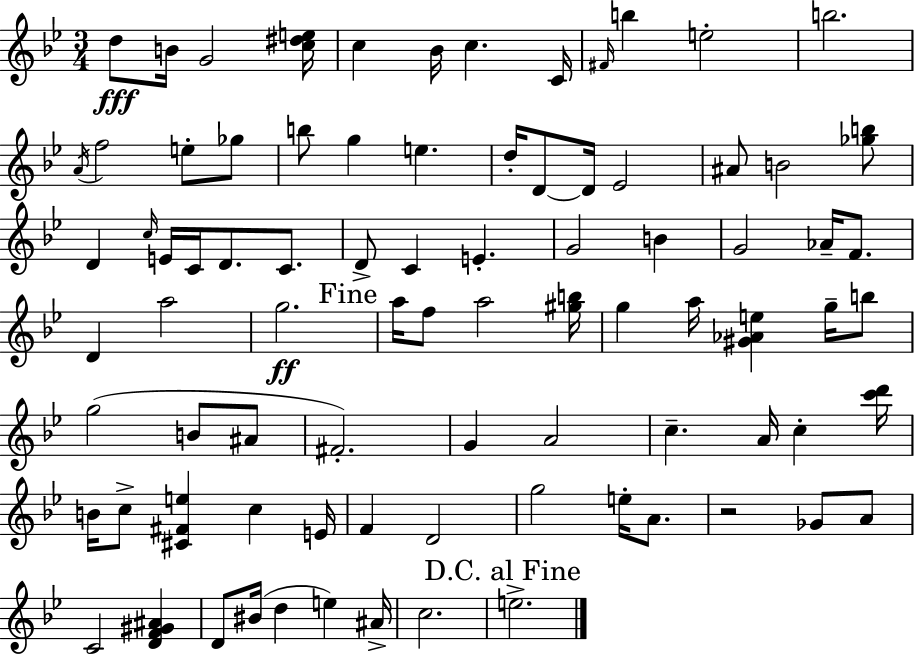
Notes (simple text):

D5/e B4/s G4/h [C5,D#5,E5]/s C5/q Bb4/s C5/q. C4/s {F#4/s} B5/q E5/h B5/h. {A4/s} F5/h E5/e Gb5/e B5/e G5/q E5/q. D5/s D4/e D4/s Eb4/h A#4/e B4/h [Gb5,B5]/e D4/q {C5/s} E4/s C4/s D4/e. C4/e. D4/e C4/q E4/q. G4/h B4/q G4/h Ab4/s F4/e. D4/q A5/h G5/h. A5/s F5/e A5/h [G#5,B5]/s G5/q A5/s [G#4,Ab4,E5]/q G5/s B5/e G5/h B4/e A#4/e F#4/h. G4/q A4/h C5/q. A4/s C5/q [C6,D6]/s B4/s C5/e [C#4,F#4,E5]/q C5/q E4/s F4/q D4/h G5/h E5/s A4/e. R/h Gb4/e A4/e C4/h [D4,F4,G#4,A#4]/q D4/e B#4/s D5/q E5/q A#4/s C5/h. E5/h.